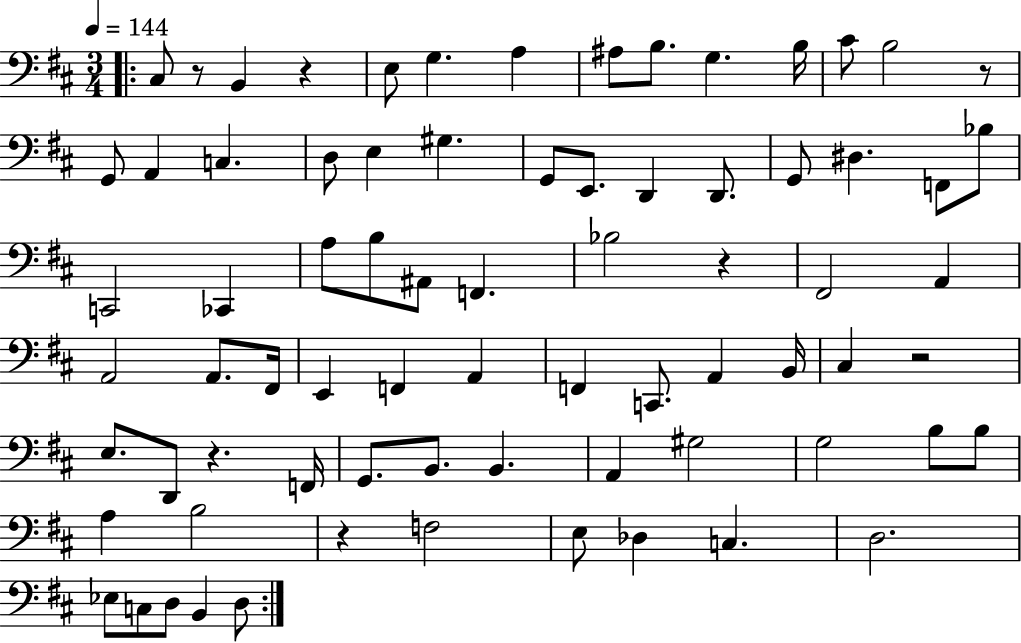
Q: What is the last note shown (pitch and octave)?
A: D3